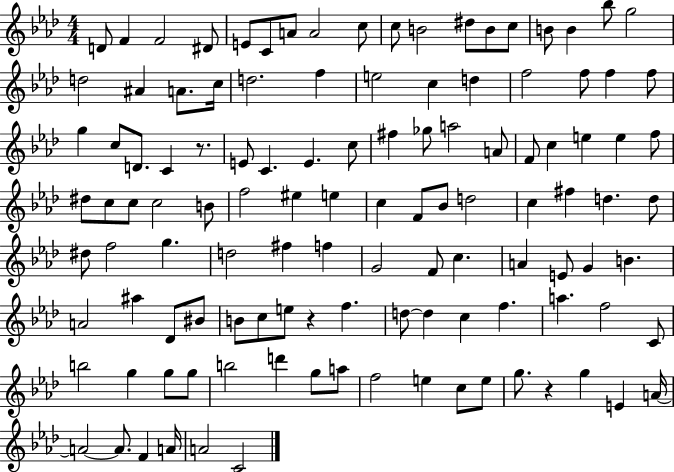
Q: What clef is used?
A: treble